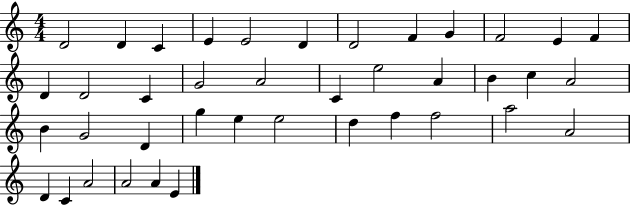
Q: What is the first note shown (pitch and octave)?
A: D4